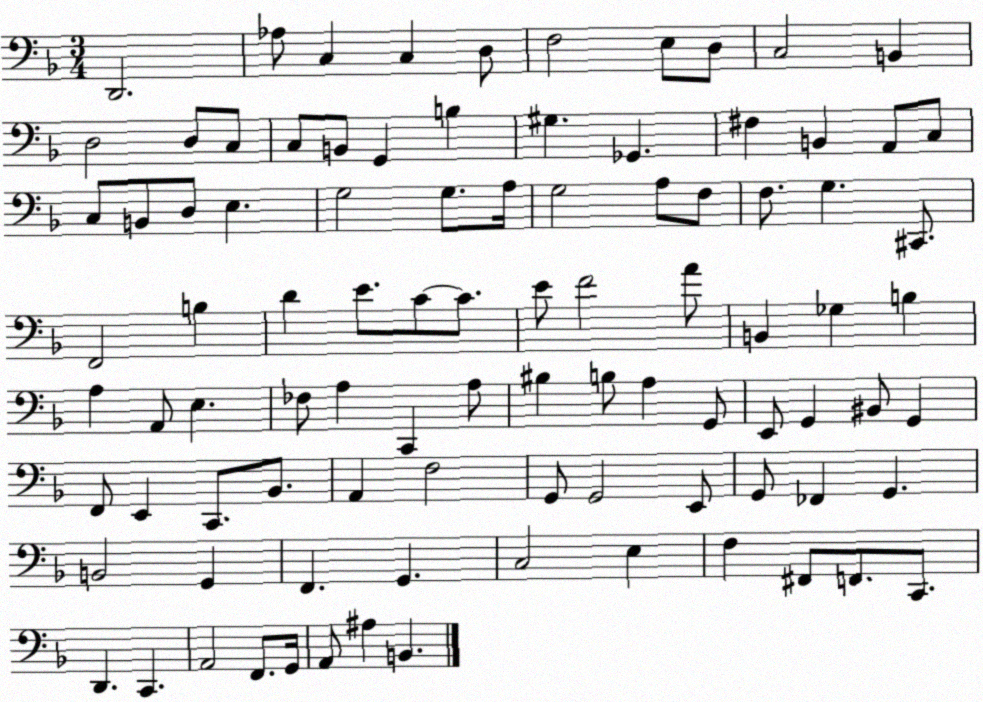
X:1
T:
M:3/4
L:1/8
K:F clef=bass
D,,6 | _A, C,2 C,2 D, | F,4 E, D, | C,4 =B,,2 |
D,4 D, C, | C, =B,, G,,2 =B,2 | ^G,3 _G,,3 | ^F,2 =B,,2 A,, C, |
C, =B,, D, E,3 | G,4 G,3/2 A,/2 | G,4 A, F, | F,3/2 G,3 ^C,,3/2 |
F,,4 =B,2 | D2 E3/2 C- C3/2 | E F4 A | =B,,2 _G,2 =B,2 |
A,2 A,, E,3 | _F, A,2 C,,2 A, | ^B,2 =B, A,2 G,, | E,, G,,2 ^B,, G,,2 |
F,, E,,2 C,,3/2 B,,3/2 | A,,2 F,4 | G,, G,,4 E,, | G,, _F,,2 G,,3 |
=B,,4 G,,2 | F,,3 G,,3 | C,4 E,2 | F,2 ^F,, =F,,3/2 C,,3/2 |
D,,3 C,,3 | A,,4 F,,3/2 G,,/2 | A,, ^A,2 =B,,3 |]